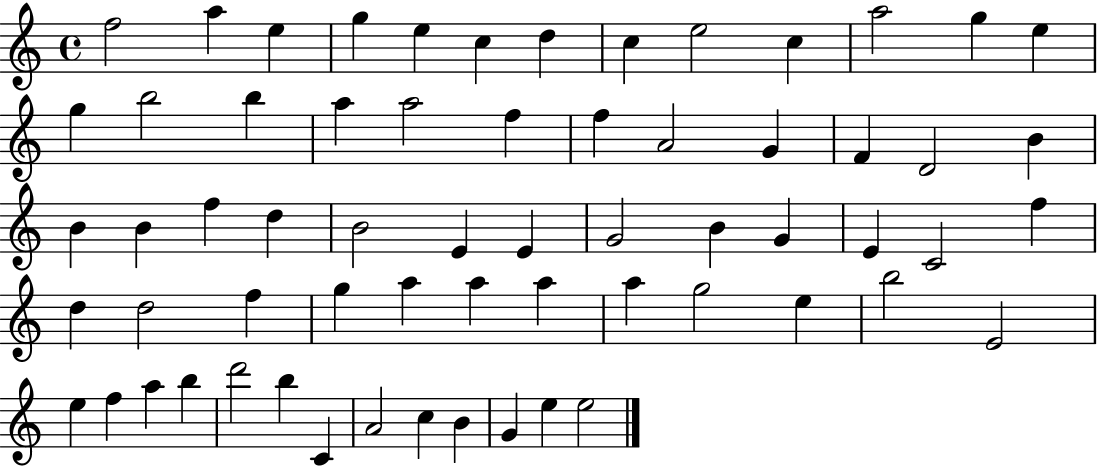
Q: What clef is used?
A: treble